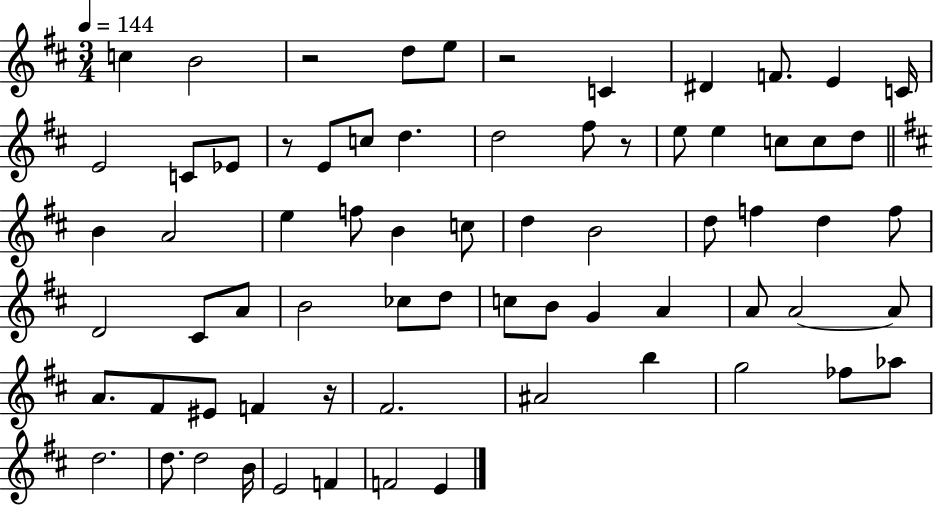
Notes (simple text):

C5/q B4/h R/h D5/e E5/e R/h C4/q D#4/q F4/e. E4/q C4/s E4/h C4/e Eb4/e R/e E4/e C5/e D5/q. D5/h F#5/e R/e E5/e E5/q C5/e C5/e D5/e B4/q A4/h E5/q F5/e B4/q C5/e D5/q B4/h D5/e F5/q D5/q F5/e D4/h C#4/e A4/e B4/h Cb5/e D5/e C5/e B4/e G4/q A4/q A4/e A4/h A4/e A4/e. F#4/e E#4/e F4/q R/s F#4/h. A#4/h B5/q G5/h Fb5/e Ab5/e D5/h. D5/e. D5/h B4/s E4/h F4/q F4/h E4/q